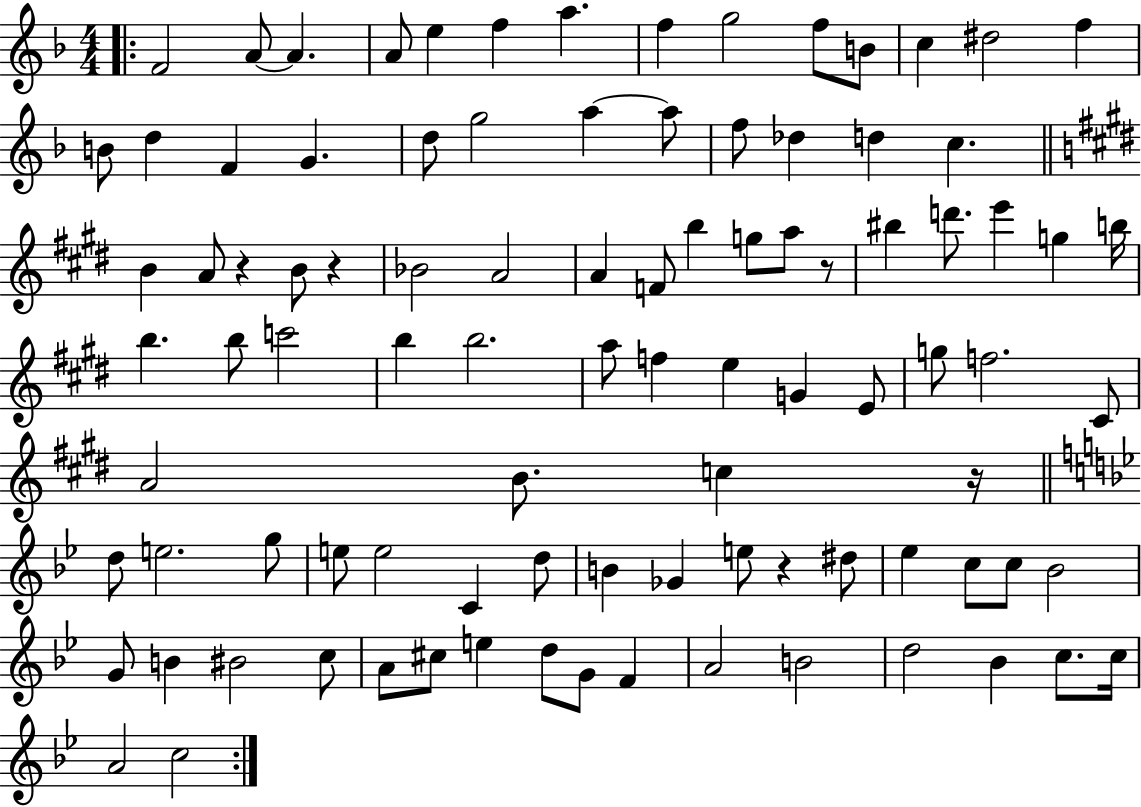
{
  \clef treble
  \numericTimeSignature
  \time 4/4
  \key f \major
  \repeat volta 2 { \bar ".|:" f'2 a'8~ a'4. | a'8 e''4 f''4 a''4. | f''4 g''2 f''8 b'8 | c''4 dis''2 f''4 | \break b'8 d''4 f'4 g'4. | d''8 g''2 a''4~ a''8 | f''8 des''4 d''4 c''4. | \bar "||" \break \key e \major b'4 a'8 r4 b'8 r4 | bes'2 a'2 | a'4 f'8 b''4 g''8 a''8 r8 | bis''4 d'''8. e'''4 g''4 b''16 | \break b''4. b''8 c'''2 | b''4 b''2. | a''8 f''4 e''4 g'4 e'8 | g''8 f''2. cis'8 | \break a'2 b'8. c''4 r16 | \bar "||" \break \key g \minor d''8 e''2. g''8 | e''8 e''2 c'4 d''8 | b'4 ges'4 e''8 r4 dis''8 | ees''4 c''8 c''8 bes'2 | \break g'8 b'4 bis'2 c''8 | a'8 cis''8 e''4 d''8 g'8 f'4 | a'2 b'2 | d''2 bes'4 c''8. c''16 | \break a'2 c''2 | }
}